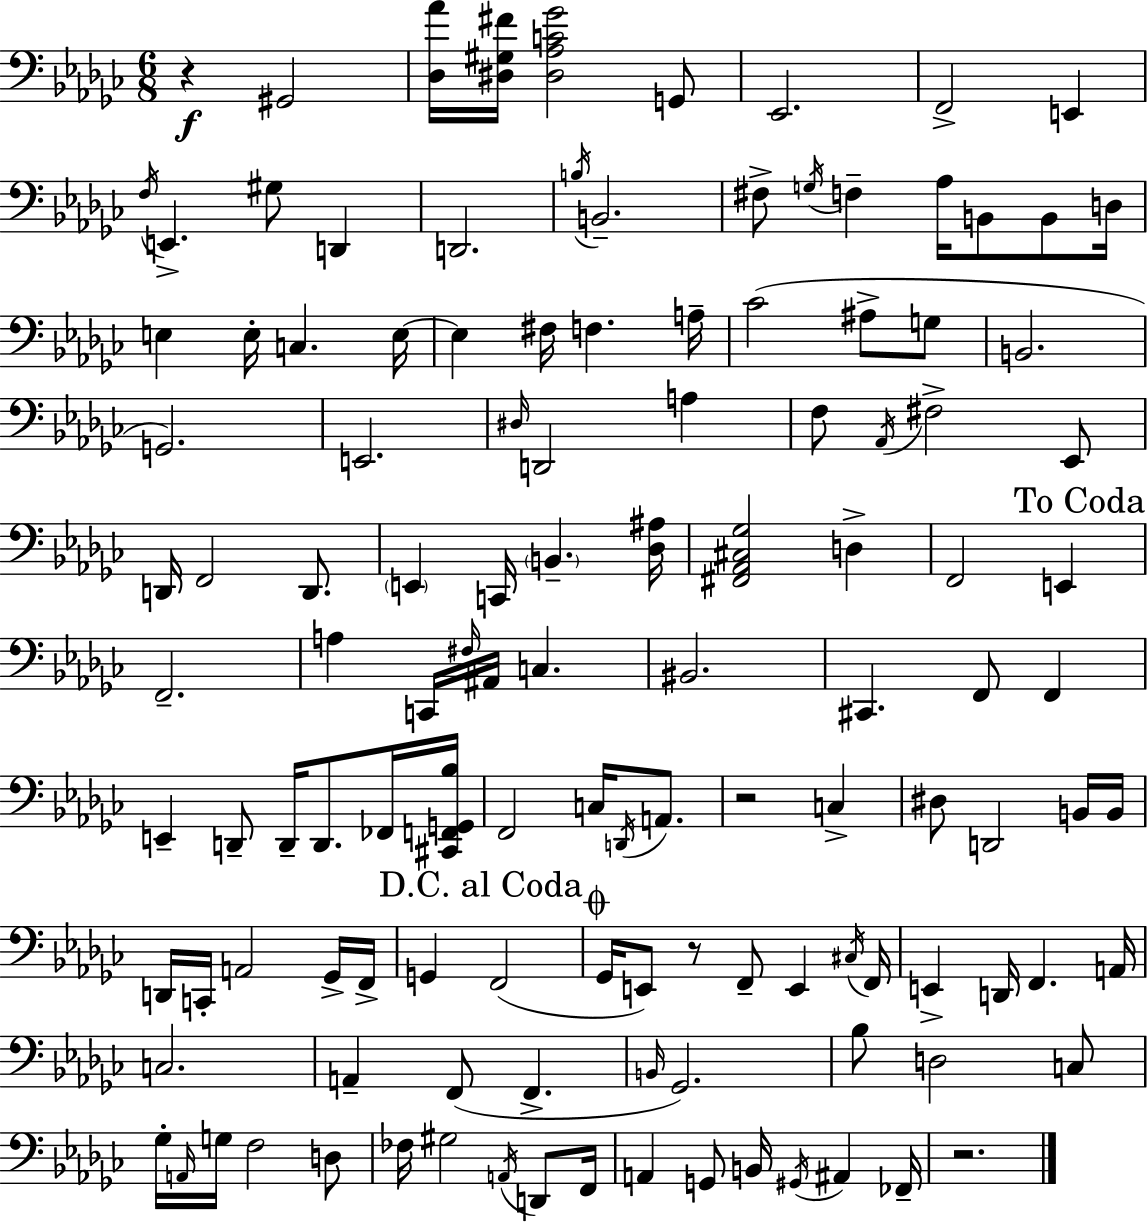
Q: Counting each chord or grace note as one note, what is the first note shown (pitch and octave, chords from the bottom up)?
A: G#2